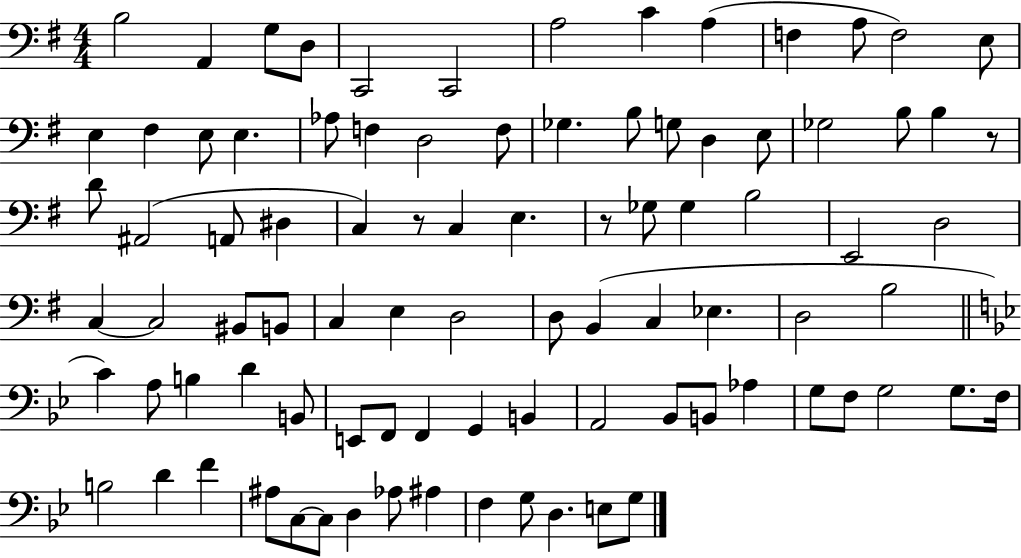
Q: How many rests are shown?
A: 3